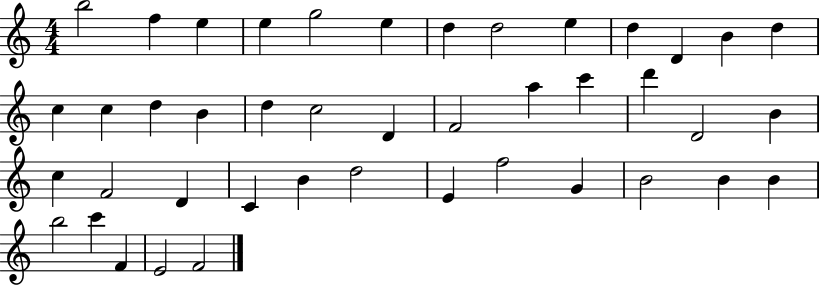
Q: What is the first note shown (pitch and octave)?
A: B5